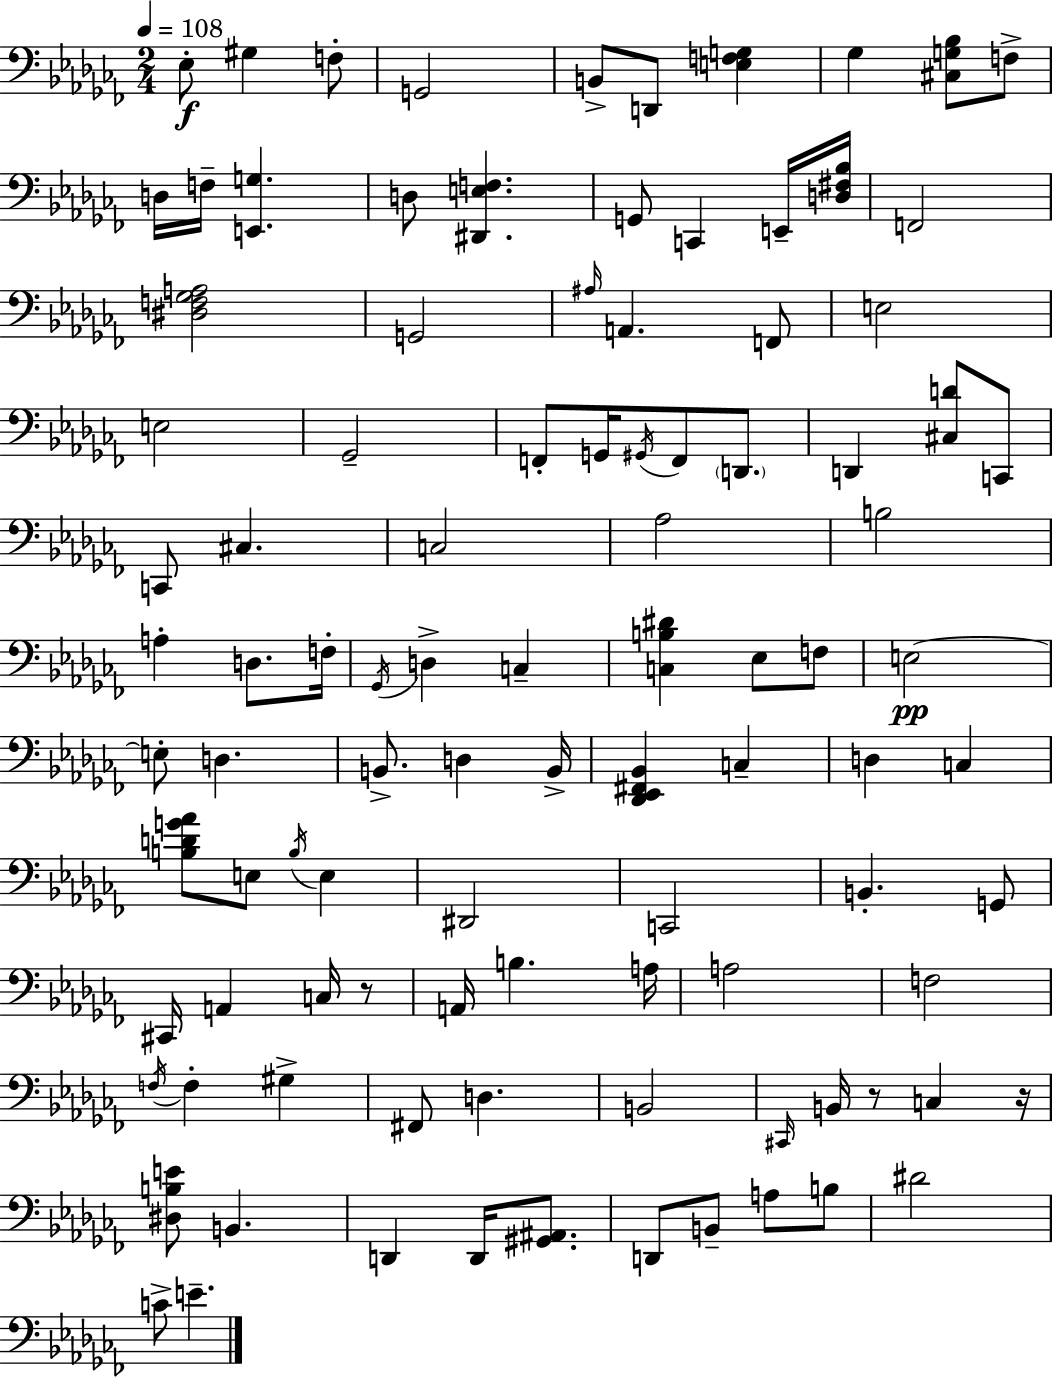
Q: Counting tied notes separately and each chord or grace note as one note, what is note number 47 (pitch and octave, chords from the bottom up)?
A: C3